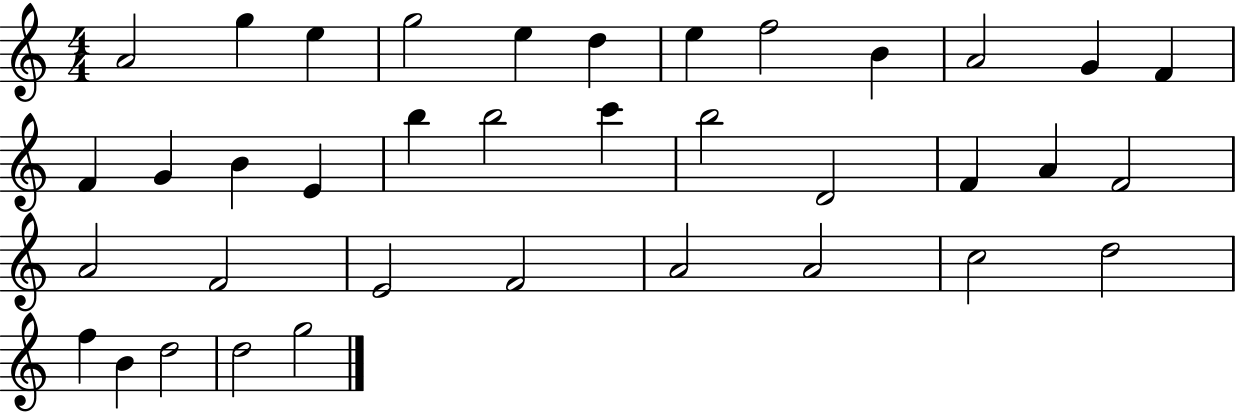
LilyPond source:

{
  \clef treble
  \numericTimeSignature
  \time 4/4
  \key c \major
  a'2 g''4 e''4 | g''2 e''4 d''4 | e''4 f''2 b'4 | a'2 g'4 f'4 | \break f'4 g'4 b'4 e'4 | b''4 b''2 c'''4 | b''2 d'2 | f'4 a'4 f'2 | \break a'2 f'2 | e'2 f'2 | a'2 a'2 | c''2 d''2 | \break f''4 b'4 d''2 | d''2 g''2 | \bar "|."
}